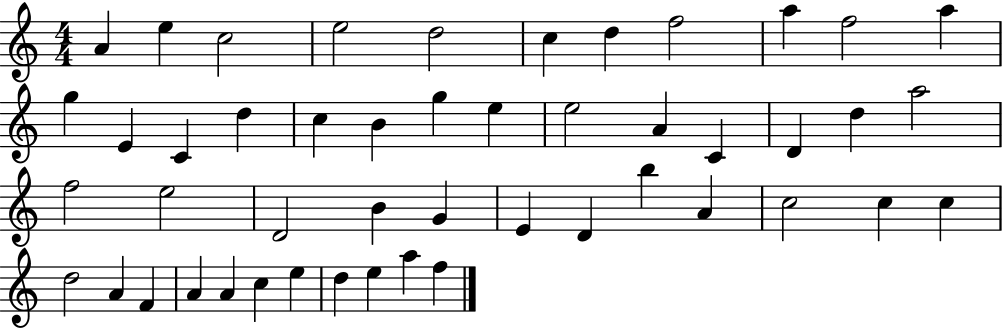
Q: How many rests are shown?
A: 0